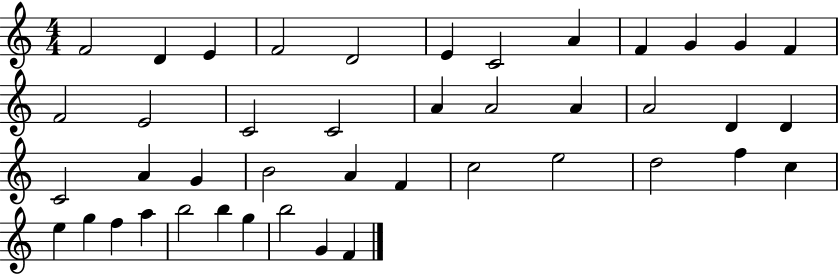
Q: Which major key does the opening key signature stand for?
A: C major